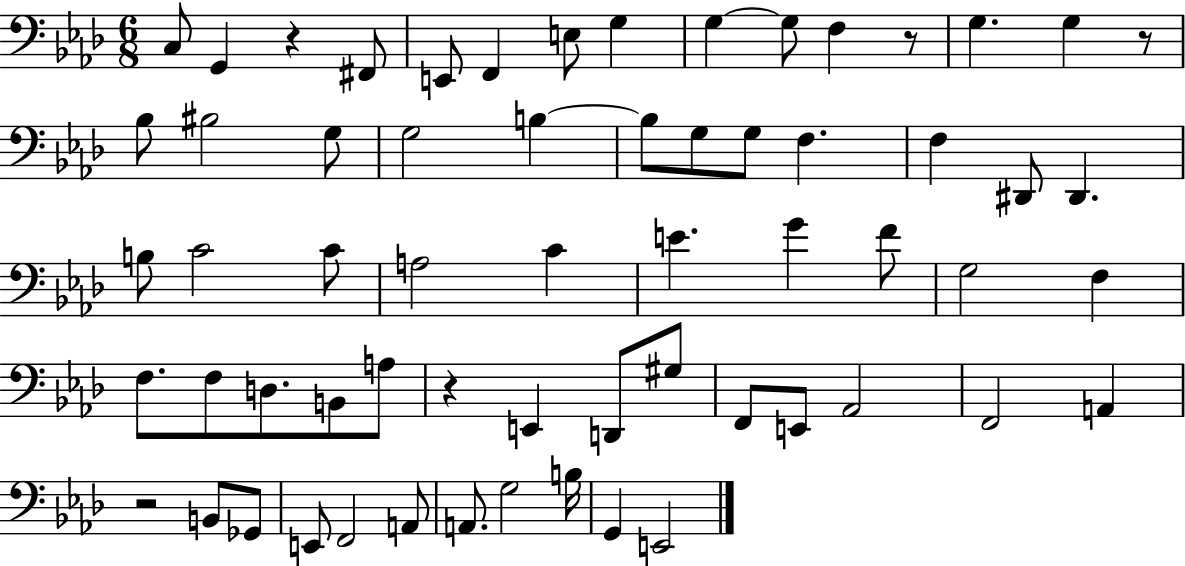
{
  \clef bass
  \numericTimeSignature
  \time 6/8
  \key aes \major
  c8 g,4 r4 fis,8 | e,8 f,4 e8 g4 | g4~ g8 f4 r8 | g4. g4 r8 | \break bes8 bis2 g8 | g2 b4~ | b8 g8 g8 f4. | f4 dis,8 dis,4. | \break b8 c'2 c'8 | a2 c'4 | e'4. g'4 f'8 | g2 f4 | \break f8. f8 d8. b,8 a8 | r4 e,4 d,8 gis8 | f,8 e,8 aes,2 | f,2 a,4 | \break r2 b,8 ges,8 | e,8 f,2 a,8 | a,8. g2 b16 | g,4 e,2 | \break \bar "|."
}